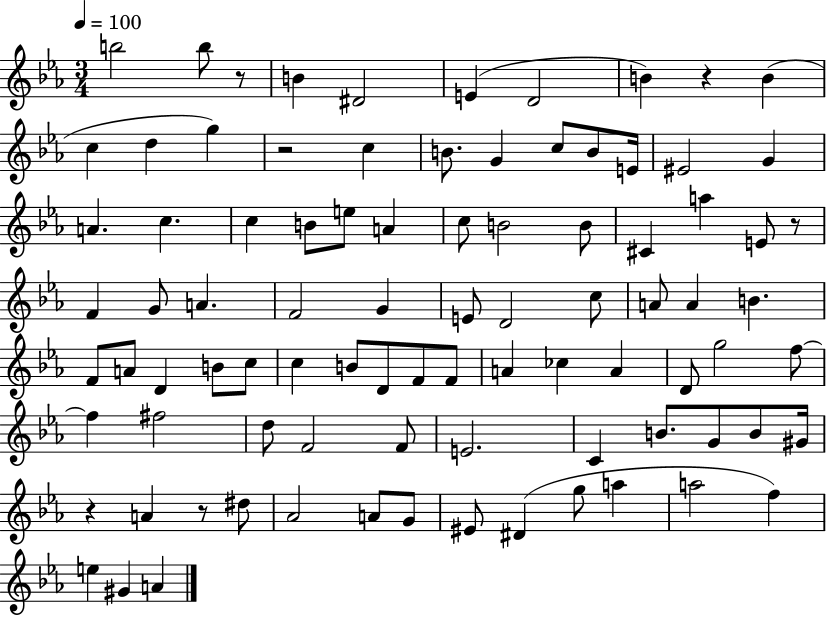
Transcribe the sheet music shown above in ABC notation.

X:1
T:
M:3/4
L:1/8
Q:1/4=100
K:Eb
=b4 =b z | =B2 ^D4 | (=E2 D4 | =B2) z2 (=B2 |
c2 d2 g2) | z4 c2 | =B3/2 G2 c =B =E/2 | ^E4 G2 |
=A3 c3 | c2 =B =e =A2 | c =B4 =B | ^C2 =a2 =E z |
F2 G =A3 | F4 G2 | =E D4 c | =A =A2 =B3 |
F =A D2 =B c | c2 =B D F F | =A2 _c2 =A2 | D g4 f- |
f2 ^f4 | d F4 F | =E6 | C2 =B3/2 G =B ^G/2 |
z2 =A2 z ^d | A4 =A G | ^E (^D2 g =a2 | =a4 f2) |
=e2 ^G2 =A2 |]